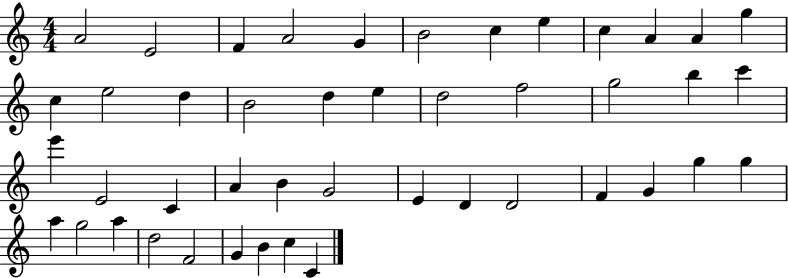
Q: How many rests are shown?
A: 0